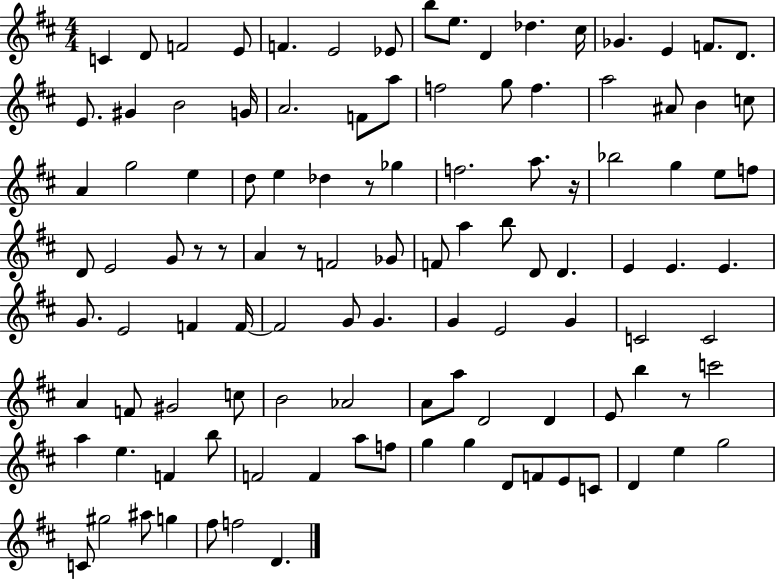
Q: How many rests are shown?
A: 6